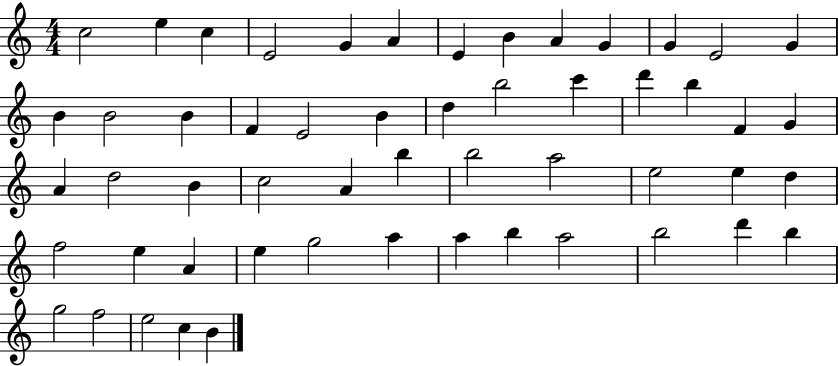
X:1
T:
M:4/4
L:1/8
K:C
c4 e2 c2 | E4 G2 A2 | E2 B2 A2 G2 | G2 E4 G2 |
B2 B4 B2 | F2 E4 B2 | d2 b4 c'2 | d'2 b2 F2 G2 |
A2 d4 B2 | c4 A2 b2 | b4 a4 | e4 e2 d2 |
f4 e2 A2 | e2 g4 a2 | a2 b2 a4 | b4 d'2 b2 |
g4 f4 | e4 c2 B2 |]